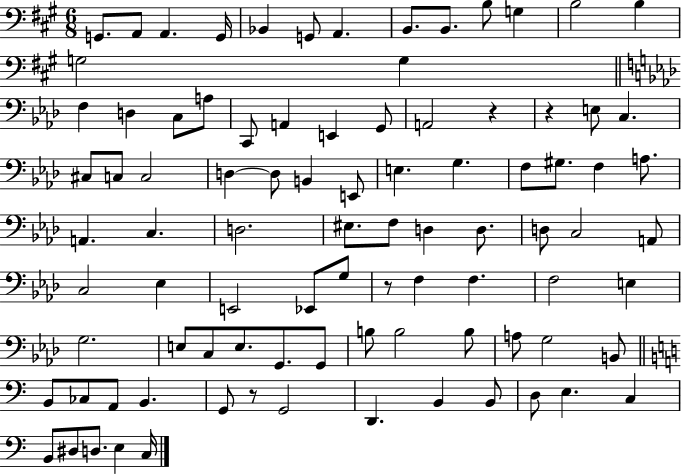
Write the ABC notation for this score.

X:1
T:
M:6/8
L:1/8
K:A clef=bass
=G,,3/2 A,, A,,3 =G,,/2 | _B,,2 =G,, A,,3 | B,,3/2 B,,3/2 B, =G,2 | B,4 B,2 |
=G,4 =G,2 ||
K:Fm clef=bass
F,2 =D,2 C, =A, | C,, =A,,2 =E,,2 G,, | =A,,4 z2 | z2 =E, C,3 |
^C, =C, =C,4 | =D,2- =D, =B,,2 =E,, | =E,3 G,3 | F, ^G,3/2 F,2 =A,3/2 |
=A,,3 C,3 | =D,6 | ^E,3/2 F, =D,2 =D,3/2 | =D, C,4 =A,, |
C,4 E,2 | =E,,4 _E,, G, | z F,2 F,3 | F,4 =E,2 |
G,6 | =E, C, =E,3/2 G,,3/2 G,, | =B, =B,4 =B, | =A, G,4 =B,, ||
K:C clef=bass
B,, _C, A,, B,,3 | G,, z G,,4 | D,,3 B,,2 B,, | D, E,3 C,2 |
B,, ^D, =D,3/2 E,2 C,/2 |]